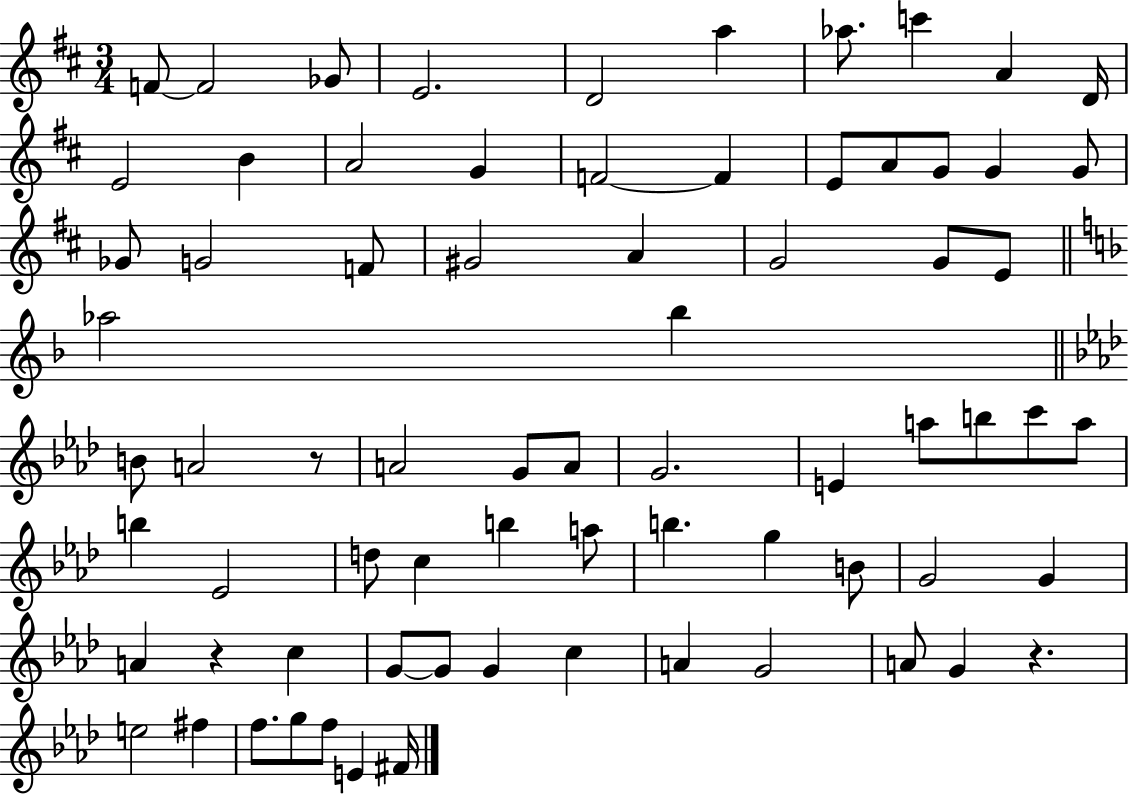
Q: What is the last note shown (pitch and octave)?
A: F#4